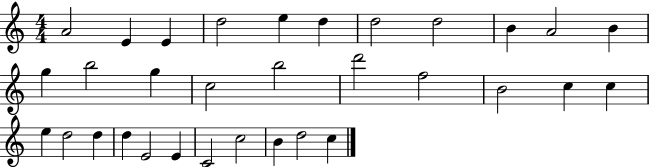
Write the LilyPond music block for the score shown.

{
  \clef treble
  \numericTimeSignature
  \time 4/4
  \key c \major
  a'2 e'4 e'4 | d''2 e''4 d''4 | d''2 d''2 | b'4 a'2 b'4 | \break g''4 b''2 g''4 | c''2 b''2 | d'''2 f''2 | b'2 c''4 c''4 | \break e''4 d''2 d''4 | d''4 e'2 e'4 | c'2 c''2 | b'4 d''2 c''4 | \break \bar "|."
}